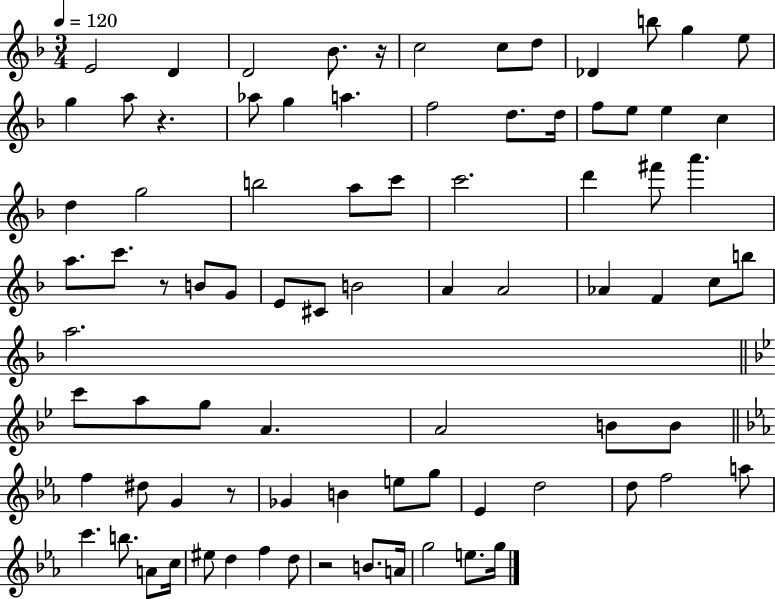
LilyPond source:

{
  \clef treble
  \numericTimeSignature
  \time 3/4
  \key f \major
  \tempo 4 = 120
  e'2 d'4 | d'2 bes'8. r16 | c''2 c''8 d''8 | des'4 b''8 g''4 e''8 | \break g''4 a''8 r4. | aes''8 g''4 a''4. | f''2 d''8. d''16 | f''8 e''8 e''4 c''4 | \break d''4 g''2 | b''2 a''8 c'''8 | c'''2. | d'''4 fis'''8 a'''4. | \break a''8. c'''8. r8 b'8 g'8 | e'8 cis'8 b'2 | a'4 a'2 | aes'4 f'4 c''8 b''8 | \break a''2. | \bar "||" \break \key bes \major c'''8 a''8 g''8 a'4. | a'2 b'8 b'8 | \bar "||" \break \key ees \major f''4 dis''8 g'4 r8 | ges'4 b'4 e''8 g''8 | ees'4 d''2 | d''8 f''2 a''8 | \break c'''4. b''8. a'8 c''16 | eis''8 d''4 f''4 d''8 | r2 b'8. a'16 | g''2 e''8. g''16 | \break \bar "|."
}